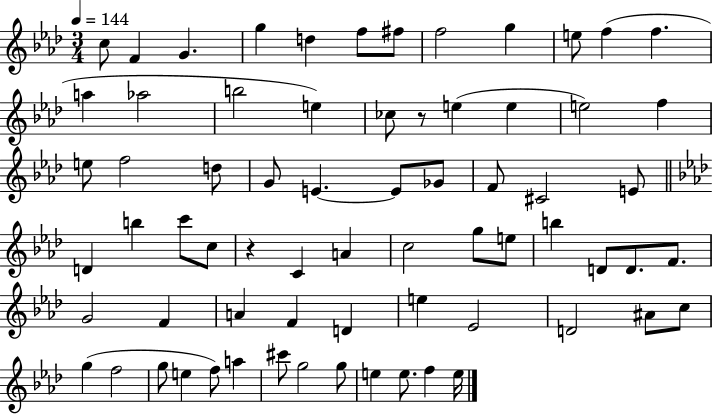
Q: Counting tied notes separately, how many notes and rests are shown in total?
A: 69